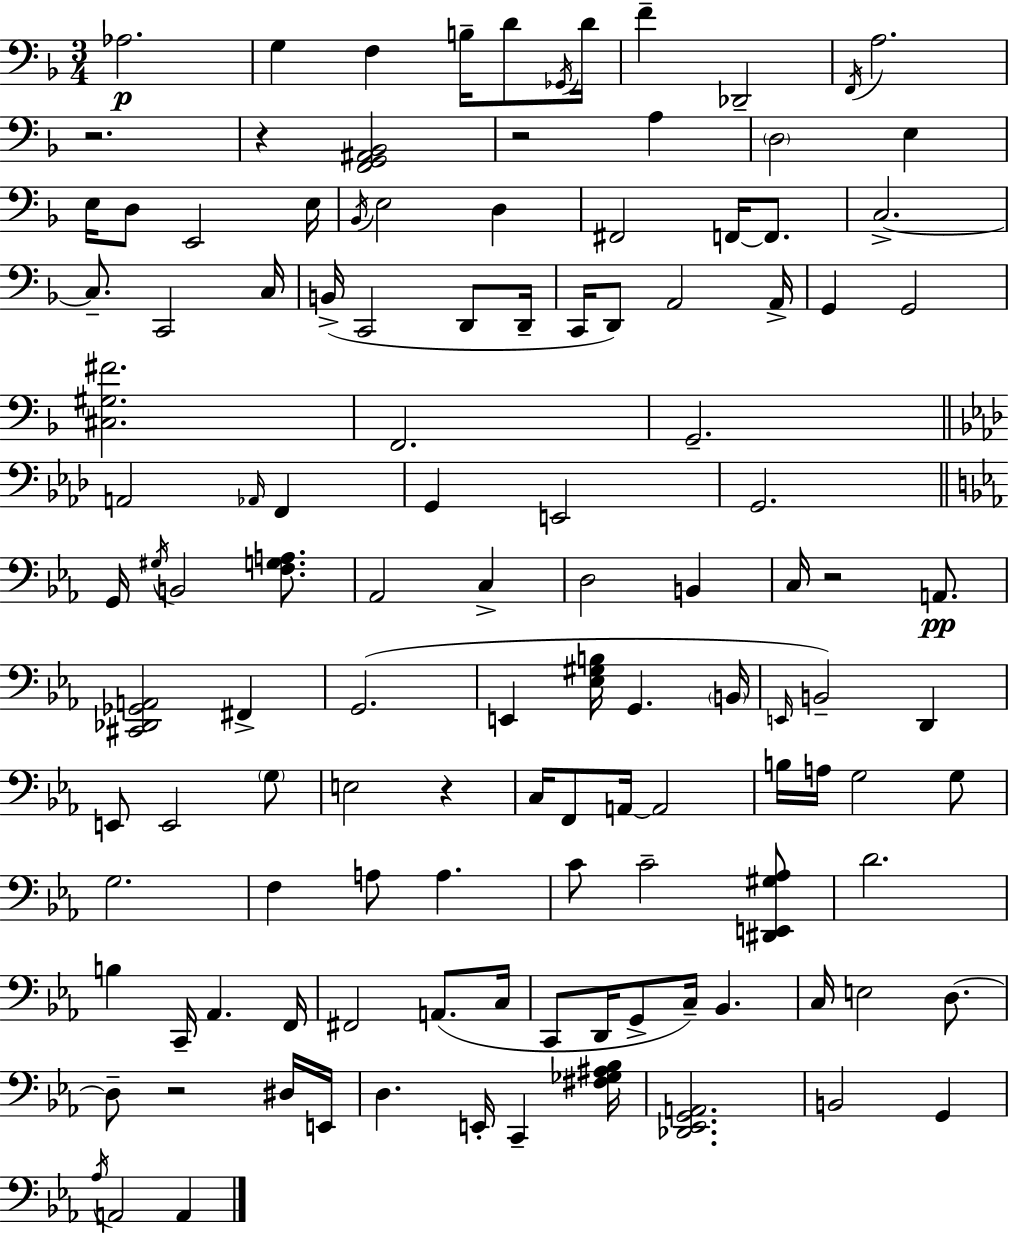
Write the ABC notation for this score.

X:1
T:
M:3/4
L:1/8
K:Dm clef=bass
!p!_A,6 | G,2 F,2 !tenuto!=B,/2 D {/_G,,/2} D/2 | !tenuto!F2 !tenuto!_D,,4 | {/F,,/2} A,6 |
z6 | z2 [F,,G,,^A,,B,,]4 | z4 A,2 | D,4 E,2 |
E,/2 D, E,,4 E,/2 | {/B,,/2} E,4 D,2 | ^F,,4 =F,,/2- =F,,3/2 | !accent!C,6- |
!tenuto!C,3/2 C,,4 C,/2 | (!accent!=B,,/2 C,,4 D,, !tenuto!D,,/2 | C,,/2 D,,) A,,4 !accent!A,,/2 | G,,2 G,,4 |
[^C,^G,^F]6 | F,,6 | !tenuto!G,,6 ||
K:Fm clef=bass
=A,,4 {_A,,/2} F,,2 | G,,2 =E,,4 | G,,6 ||
K:Eb clef=bass
G,,/2 {/^G,/2} =B,,4 [F,=G,=A,]3/2 | A,,4 !accent!C,2 | D,4 =B,,2 | C,/2 z4 !pp!=A,,3/2 |
[^C,,_D,,_G,,=A,,]4 !accent!^F,,2 | (G,,6 | =E,,2 [_E,^G,=B,]/2 =G,,3 =B,,/2 | {=E,,/2} !tenuto!=B,,4) D,,2 |
=E,, =E,,4 G, | =E,4 z2 | C,/2 F,, =A,,/2- =A,,4 | =B,/2 =A,/2 G,4 G, |
G,6 | F,2 =A, =A,3 | C !tenuto!C4 [^D,,=E,,^G,A,] | D6 |
=B,2 !tenuto!C,,/2 A,,3 F,,/2 | ^F,,4 (=A,,3/2 C,/2 | C,, D,,/2 !accent!G,, !tenuto!C,/2) B,,3 | C,/2 =E,4 D,3/2- |
!tenuto!D, z4 ^D,/2 =E,,/2 | D,3 .=E,,/2 !tenuto!C,,2 [^F,_G,^A,B,]/2 | [_D,,E,,G,,=A,,]6 | =B,,4 G,,2 |
{/A,/2} =A,,4 =A,,2 |]